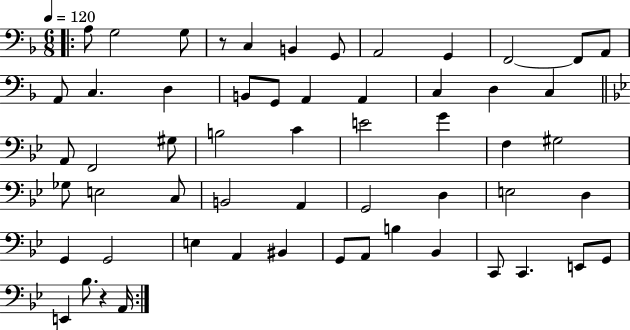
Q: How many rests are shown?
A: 2